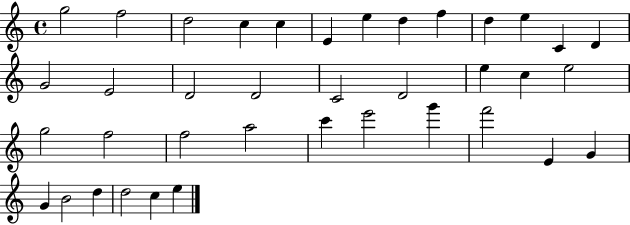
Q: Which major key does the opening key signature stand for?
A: C major